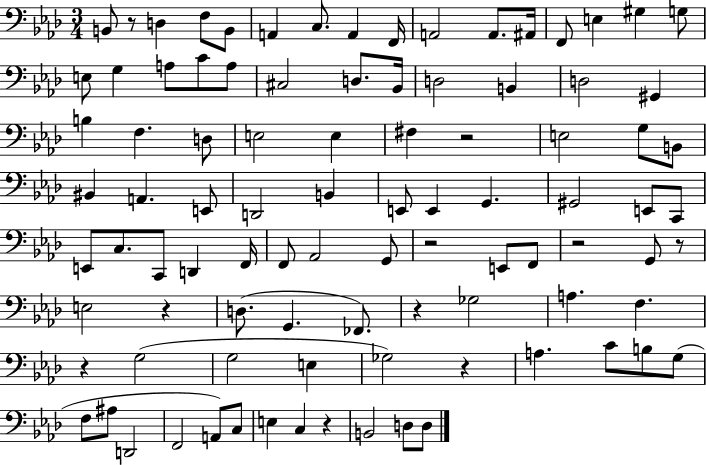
{
  \clef bass
  \numericTimeSignature
  \time 3/4
  \key aes \major
  b,8 r8 d4 f8 b,8 | a,4 c8. a,4 f,16 | a,2 a,8. ais,16 | f,8 e4 gis4 g8 | \break e8 g4 a8 c'8 a8 | cis2 d8. bes,16 | d2 b,4 | d2 gis,4 | \break b4 f4. d8 | e2 e4 | fis4 r2 | e2 g8 b,8 | \break bis,4 a,4. e,8 | d,2 b,4 | e,8 e,4 g,4. | gis,2 e,8 c,8 | \break e,8 c8. c,8 d,4 f,16 | f,8 aes,2 g,8 | r2 e,8 f,8 | r2 g,8 r8 | \break e2 r4 | d8.( g,4. fes,8.) | r4 ges2 | a4. f4. | \break r4 g2( | g2 e4 | ges2) r4 | a4. c'8 b8 g8( | \break f8 ais8 d,2 | f,2 a,8) c8 | e4 c4 r4 | b,2 d8 d8 | \break \bar "|."
}